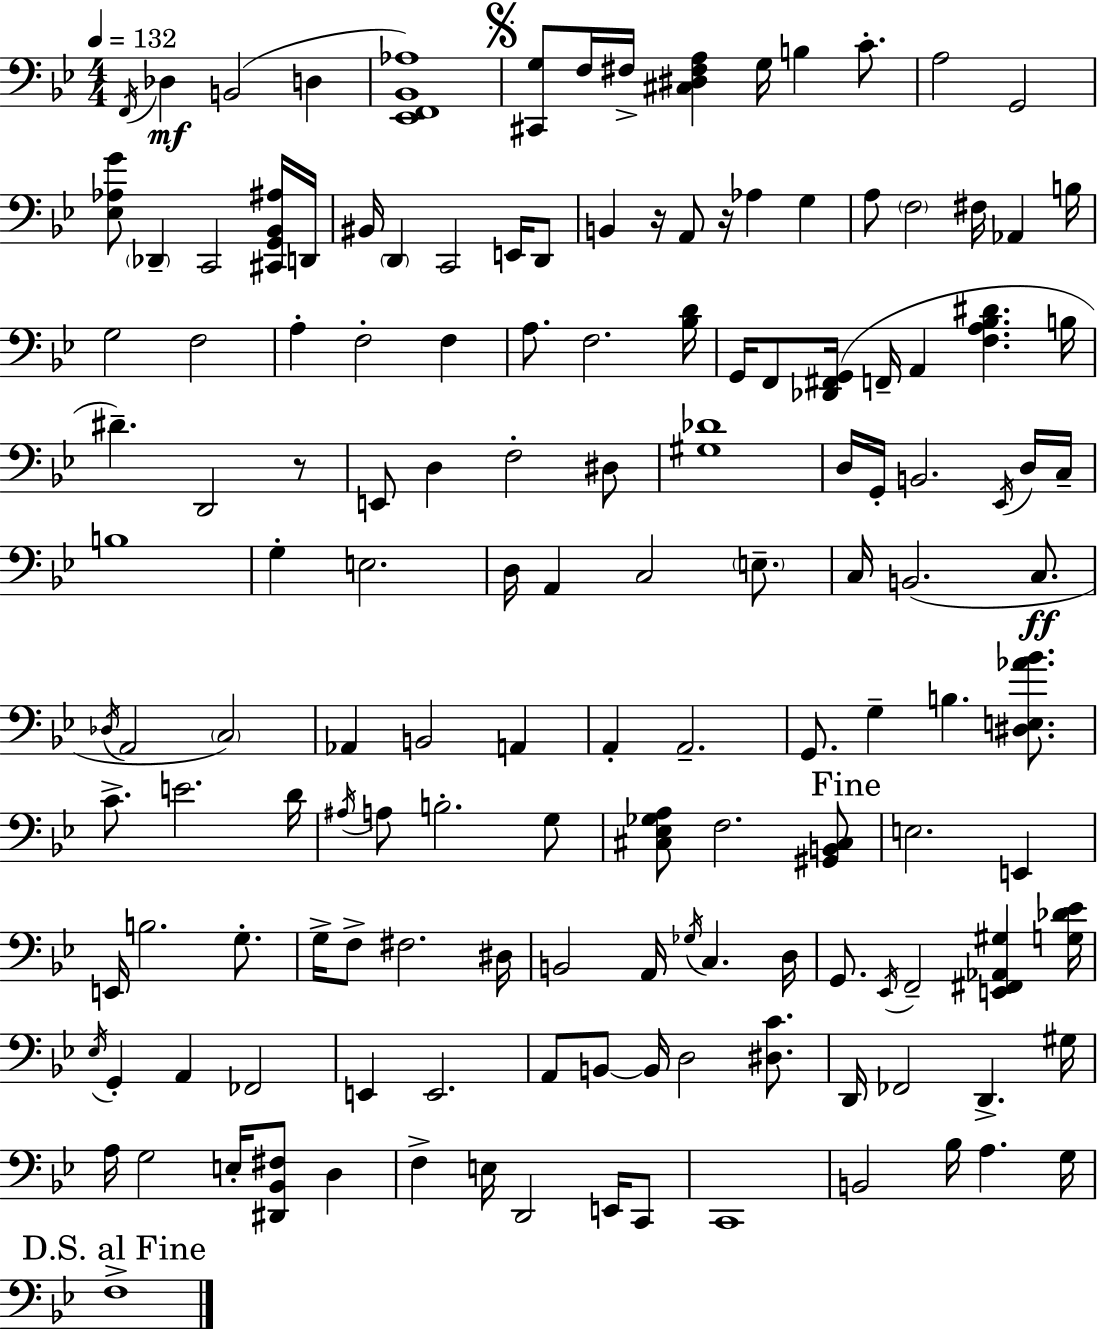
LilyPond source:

{
  \clef bass
  \numericTimeSignature
  \time 4/4
  \key bes \major
  \tempo 4 = 132
  \acciaccatura { f,16 }\mf des4 b,2( d4 | <ees, f, bes, aes>1) | \mark \markup { \musicglyph "scripts.segno" } <cis, g>8 f16 fis16-> <cis dis fis a>4 g16 b4 c'8.-. | a2 g,2 | \break <ees aes g'>8 \parenthesize des,4-- c,2 <cis, g, bes, ais>16 d,16 | bis,16 \parenthesize d,4 c,2 e,16 d,8 | b,4 r16 a,8 r16 aes4 g4 | a8 \parenthesize f2 fis16 aes,4 b16 | \break g2 f2 | a4-. f2-. f4 | a8. f2. <bes d'>16 | g,16 f,8 <des, fis, g,>16( f,16-- a,4 <f a bes dis'>4. b16 | \break dis'4.--) d,2 r8 | e,8 d4 f2-. dis8 | <gis des'>1 | d16 g,16-. b,2. \acciaccatura { ees,16 } d16 c16-- | \break b1 | g4-. e2. | d16 a,4 c2 \parenthesize e8.-- | c16 b,2.( c8.\ff | \break \acciaccatura { des16 } a,2 \parenthesize c2) | aes,4 b,2 a,4 | a,4-. a,2.-- | g,8. g4-- b4. <dis e aes' bes'>8. | \break c'8.-> e'2. d'16 | \acciaccatura { ais16 } a8 b2.-. g8 | <cis ees ges a>8 f2. <gis, b, cis>8 | \once \override Score.RehearsalMark.break-visibility = #begin-of-line-invisible \once \override Score.RehearsalMark.self-alignment-X = #RIGHT \mark "Fine" e2. e,4 | \break e,16 b2. g8.-. | g16-> f8-> fis2. dis16 | b,2 a,16 \acciaccatura { ges16 } c4. d16 | g,8. \acciaccatura { ees,16 } f,2-- <e, fis, aes, gis>4 <g des' ees'>16 | \break \acciaccatura { ees16 } g,4-. a,4 fes,2 | e,4 e,2. | a,8 b,8~ b,16 d2 <dis c'>8. | d,16 fes,2 d,4.-> gis16 | \break a16 g2 e16-. <dis, bes, fis>8 d4 | f4-> e16 d,2 e,16 c,8 | c,1 | b,2 bes16 a4. g16 | \break f1-> | \once \override Score.RehearsalMark.break-visibility = #begin-of-line-invisible \once \override Score.RehearsalMark.self-alignment-X = #RIGHT \mark "D.S. al Fine" \bar "|."
}